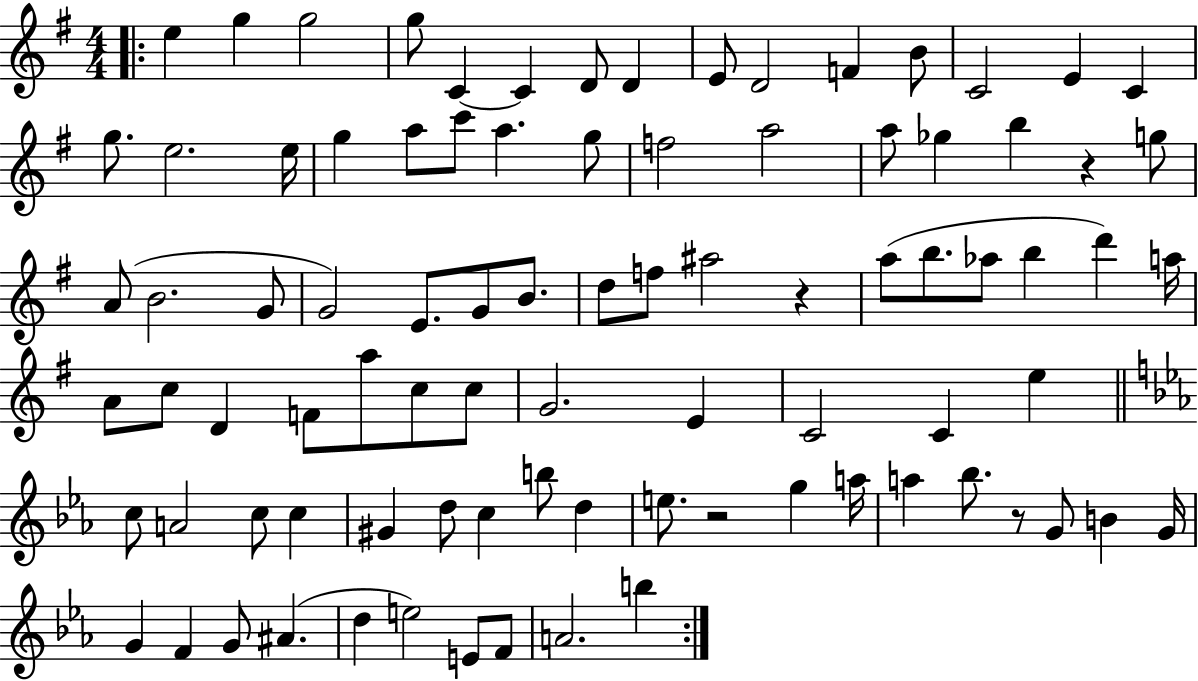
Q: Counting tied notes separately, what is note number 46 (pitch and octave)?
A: A4